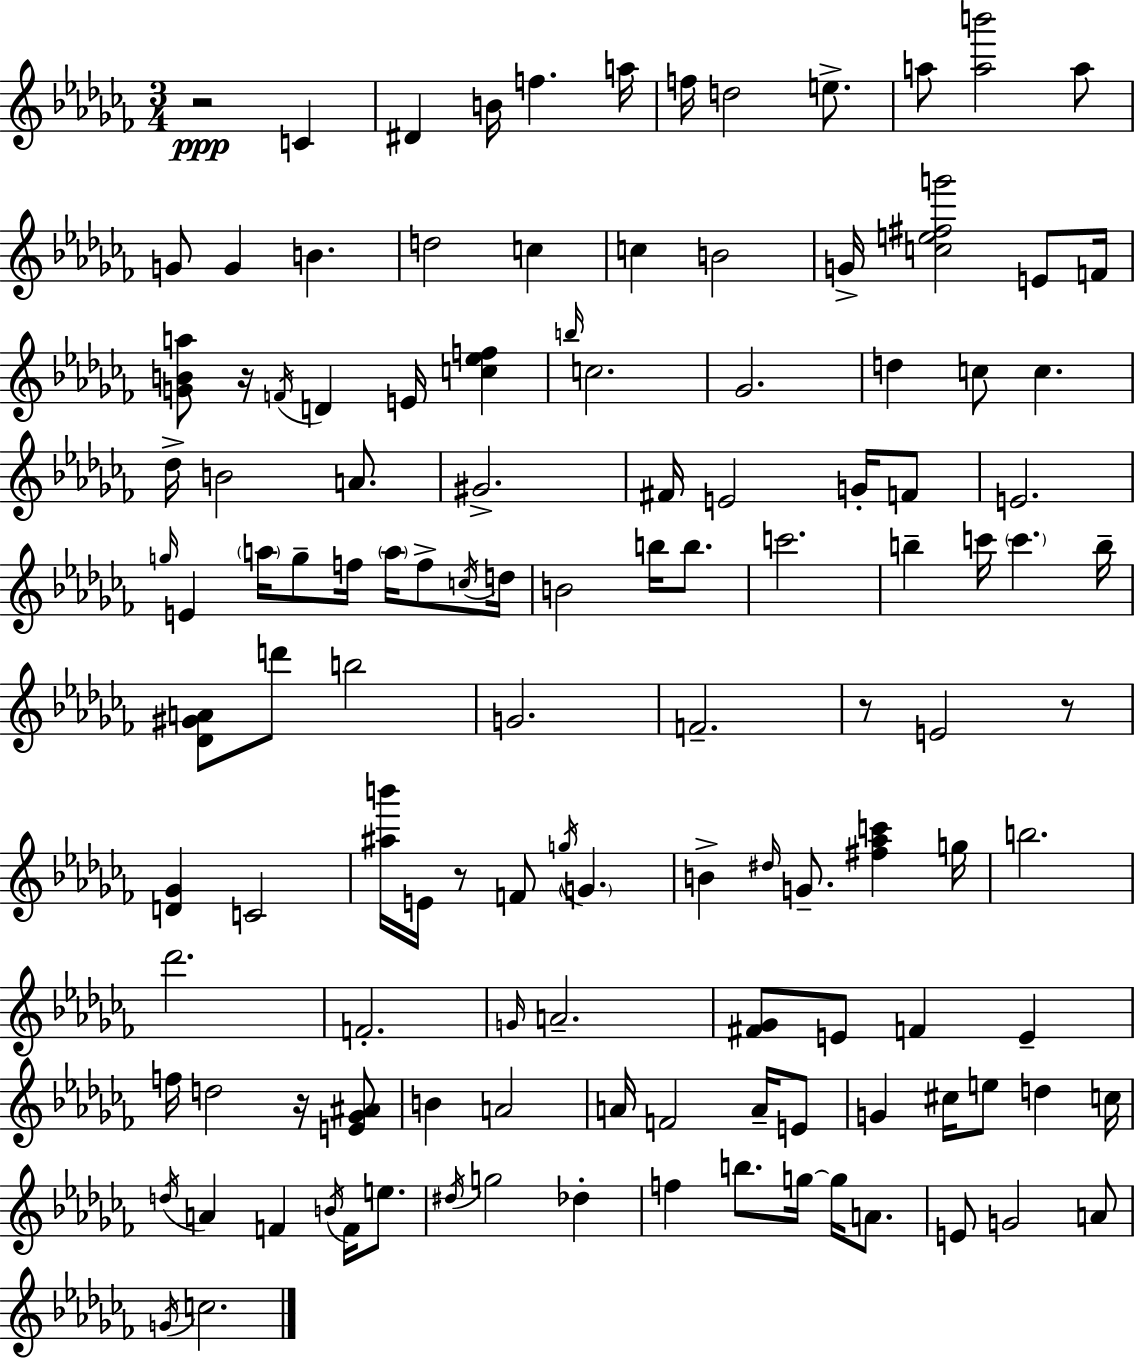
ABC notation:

X:1
T:
M:3/4
L:1/8
K:Abm
!ppp!z4 =C2 | ^D2 =B/2 =f3 =a/2 | =f/2 =d4 !accent!=e3/2 | =a [=a=b']4 =a |
=G =G2 =B3 | =d4 =c2 | =c2 =B4 | !accent!=G/2 [=c=e^f=g']4 =E =F/2 |
[=G=B=a] z/2 {/=F/2} =D2 =E/2 [=c_e=f]2 | {=b/2} =c6 | G6 | =d2 =c =c3 |
!accent!d/2 =B4 =A3/2 | !accent!^G6 | ^F/2 =E4 .=G/2 =F | =E6 |
{=g/2} =E2 =a/2 !tenuto!=g =f/2 =a/2 !accent!=f {/=c/2} =d/2 | =B4 =b/2 =b3/2 | =c'6 | !tenuto!=b2 =c'/2 =c'3 !tenuto!=b/2 |
[D^G=A] =d' =b4 | =G6 | !tenuto!=F6 | z =E4 z |
[=DG]2 =C4 | [^a=b']/2 =E/2 z =F {/=g/2} =G3 | !accent!=B2 {^d/2} !tenuto!=G3/2 [^fa=c']2 =g/2 | =b6 |
d'6 | .=F6 | {=G/2} !tenuto!=A6 | [^FG] =E =F2 !tenuto!=E2 |
=f/2 =d4 z/2 [=EG^A] | =B2 =A4 | =A/2 =F4 !tenuto!=A/2 =E | =G2 ^c/2 =e =d2 =c/2 |
{/=d/2} =A2 =F2 {/=B/2} =F/2 =e3/2 | {/^d/2} =g4 ._d2 | =f2 =b3/2 =g/2- =g/2 =A3/2 | =E =G4 =A |
{/=G/2} =c6 |]